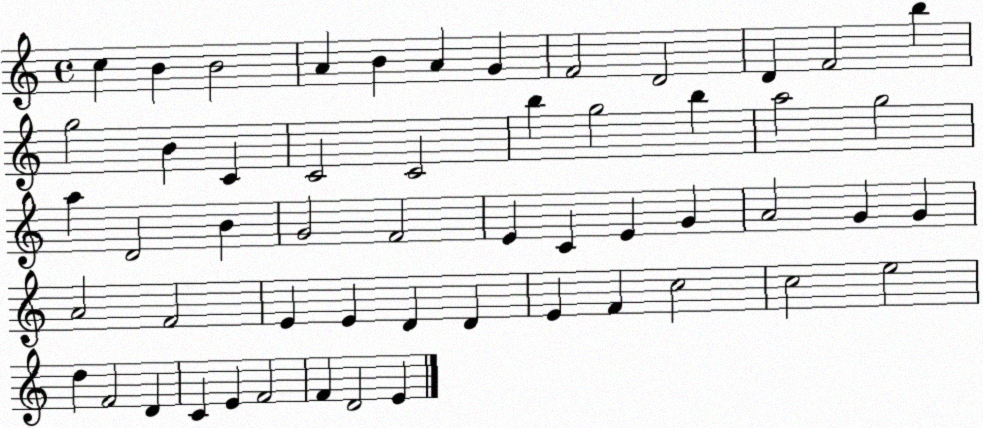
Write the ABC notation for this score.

X:1
T:
M:C
L:1/8
K:C
c2 B2 B4 | A2 B2 A2 G2 | F4 D4 | D2 F4 b2 |
g4 B2 C2 | C4 C4 | b2 g4 b2 | a4 g4 |
a2 D4 B2 | G4 F4 | E2 C2 E2 G2 | A4 G2 G2 |
A4 F4 | E2 E2 D2 D2 | E2 F2 c4 | c4 e4 |
d2 F4 D2 | C2 E2 F4 | F2 D4 E2 |]